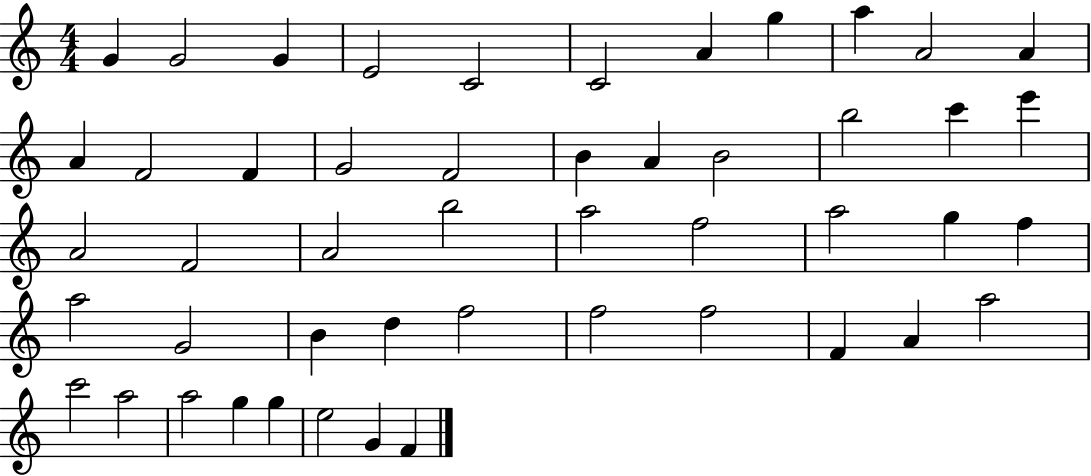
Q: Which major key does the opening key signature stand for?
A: C major